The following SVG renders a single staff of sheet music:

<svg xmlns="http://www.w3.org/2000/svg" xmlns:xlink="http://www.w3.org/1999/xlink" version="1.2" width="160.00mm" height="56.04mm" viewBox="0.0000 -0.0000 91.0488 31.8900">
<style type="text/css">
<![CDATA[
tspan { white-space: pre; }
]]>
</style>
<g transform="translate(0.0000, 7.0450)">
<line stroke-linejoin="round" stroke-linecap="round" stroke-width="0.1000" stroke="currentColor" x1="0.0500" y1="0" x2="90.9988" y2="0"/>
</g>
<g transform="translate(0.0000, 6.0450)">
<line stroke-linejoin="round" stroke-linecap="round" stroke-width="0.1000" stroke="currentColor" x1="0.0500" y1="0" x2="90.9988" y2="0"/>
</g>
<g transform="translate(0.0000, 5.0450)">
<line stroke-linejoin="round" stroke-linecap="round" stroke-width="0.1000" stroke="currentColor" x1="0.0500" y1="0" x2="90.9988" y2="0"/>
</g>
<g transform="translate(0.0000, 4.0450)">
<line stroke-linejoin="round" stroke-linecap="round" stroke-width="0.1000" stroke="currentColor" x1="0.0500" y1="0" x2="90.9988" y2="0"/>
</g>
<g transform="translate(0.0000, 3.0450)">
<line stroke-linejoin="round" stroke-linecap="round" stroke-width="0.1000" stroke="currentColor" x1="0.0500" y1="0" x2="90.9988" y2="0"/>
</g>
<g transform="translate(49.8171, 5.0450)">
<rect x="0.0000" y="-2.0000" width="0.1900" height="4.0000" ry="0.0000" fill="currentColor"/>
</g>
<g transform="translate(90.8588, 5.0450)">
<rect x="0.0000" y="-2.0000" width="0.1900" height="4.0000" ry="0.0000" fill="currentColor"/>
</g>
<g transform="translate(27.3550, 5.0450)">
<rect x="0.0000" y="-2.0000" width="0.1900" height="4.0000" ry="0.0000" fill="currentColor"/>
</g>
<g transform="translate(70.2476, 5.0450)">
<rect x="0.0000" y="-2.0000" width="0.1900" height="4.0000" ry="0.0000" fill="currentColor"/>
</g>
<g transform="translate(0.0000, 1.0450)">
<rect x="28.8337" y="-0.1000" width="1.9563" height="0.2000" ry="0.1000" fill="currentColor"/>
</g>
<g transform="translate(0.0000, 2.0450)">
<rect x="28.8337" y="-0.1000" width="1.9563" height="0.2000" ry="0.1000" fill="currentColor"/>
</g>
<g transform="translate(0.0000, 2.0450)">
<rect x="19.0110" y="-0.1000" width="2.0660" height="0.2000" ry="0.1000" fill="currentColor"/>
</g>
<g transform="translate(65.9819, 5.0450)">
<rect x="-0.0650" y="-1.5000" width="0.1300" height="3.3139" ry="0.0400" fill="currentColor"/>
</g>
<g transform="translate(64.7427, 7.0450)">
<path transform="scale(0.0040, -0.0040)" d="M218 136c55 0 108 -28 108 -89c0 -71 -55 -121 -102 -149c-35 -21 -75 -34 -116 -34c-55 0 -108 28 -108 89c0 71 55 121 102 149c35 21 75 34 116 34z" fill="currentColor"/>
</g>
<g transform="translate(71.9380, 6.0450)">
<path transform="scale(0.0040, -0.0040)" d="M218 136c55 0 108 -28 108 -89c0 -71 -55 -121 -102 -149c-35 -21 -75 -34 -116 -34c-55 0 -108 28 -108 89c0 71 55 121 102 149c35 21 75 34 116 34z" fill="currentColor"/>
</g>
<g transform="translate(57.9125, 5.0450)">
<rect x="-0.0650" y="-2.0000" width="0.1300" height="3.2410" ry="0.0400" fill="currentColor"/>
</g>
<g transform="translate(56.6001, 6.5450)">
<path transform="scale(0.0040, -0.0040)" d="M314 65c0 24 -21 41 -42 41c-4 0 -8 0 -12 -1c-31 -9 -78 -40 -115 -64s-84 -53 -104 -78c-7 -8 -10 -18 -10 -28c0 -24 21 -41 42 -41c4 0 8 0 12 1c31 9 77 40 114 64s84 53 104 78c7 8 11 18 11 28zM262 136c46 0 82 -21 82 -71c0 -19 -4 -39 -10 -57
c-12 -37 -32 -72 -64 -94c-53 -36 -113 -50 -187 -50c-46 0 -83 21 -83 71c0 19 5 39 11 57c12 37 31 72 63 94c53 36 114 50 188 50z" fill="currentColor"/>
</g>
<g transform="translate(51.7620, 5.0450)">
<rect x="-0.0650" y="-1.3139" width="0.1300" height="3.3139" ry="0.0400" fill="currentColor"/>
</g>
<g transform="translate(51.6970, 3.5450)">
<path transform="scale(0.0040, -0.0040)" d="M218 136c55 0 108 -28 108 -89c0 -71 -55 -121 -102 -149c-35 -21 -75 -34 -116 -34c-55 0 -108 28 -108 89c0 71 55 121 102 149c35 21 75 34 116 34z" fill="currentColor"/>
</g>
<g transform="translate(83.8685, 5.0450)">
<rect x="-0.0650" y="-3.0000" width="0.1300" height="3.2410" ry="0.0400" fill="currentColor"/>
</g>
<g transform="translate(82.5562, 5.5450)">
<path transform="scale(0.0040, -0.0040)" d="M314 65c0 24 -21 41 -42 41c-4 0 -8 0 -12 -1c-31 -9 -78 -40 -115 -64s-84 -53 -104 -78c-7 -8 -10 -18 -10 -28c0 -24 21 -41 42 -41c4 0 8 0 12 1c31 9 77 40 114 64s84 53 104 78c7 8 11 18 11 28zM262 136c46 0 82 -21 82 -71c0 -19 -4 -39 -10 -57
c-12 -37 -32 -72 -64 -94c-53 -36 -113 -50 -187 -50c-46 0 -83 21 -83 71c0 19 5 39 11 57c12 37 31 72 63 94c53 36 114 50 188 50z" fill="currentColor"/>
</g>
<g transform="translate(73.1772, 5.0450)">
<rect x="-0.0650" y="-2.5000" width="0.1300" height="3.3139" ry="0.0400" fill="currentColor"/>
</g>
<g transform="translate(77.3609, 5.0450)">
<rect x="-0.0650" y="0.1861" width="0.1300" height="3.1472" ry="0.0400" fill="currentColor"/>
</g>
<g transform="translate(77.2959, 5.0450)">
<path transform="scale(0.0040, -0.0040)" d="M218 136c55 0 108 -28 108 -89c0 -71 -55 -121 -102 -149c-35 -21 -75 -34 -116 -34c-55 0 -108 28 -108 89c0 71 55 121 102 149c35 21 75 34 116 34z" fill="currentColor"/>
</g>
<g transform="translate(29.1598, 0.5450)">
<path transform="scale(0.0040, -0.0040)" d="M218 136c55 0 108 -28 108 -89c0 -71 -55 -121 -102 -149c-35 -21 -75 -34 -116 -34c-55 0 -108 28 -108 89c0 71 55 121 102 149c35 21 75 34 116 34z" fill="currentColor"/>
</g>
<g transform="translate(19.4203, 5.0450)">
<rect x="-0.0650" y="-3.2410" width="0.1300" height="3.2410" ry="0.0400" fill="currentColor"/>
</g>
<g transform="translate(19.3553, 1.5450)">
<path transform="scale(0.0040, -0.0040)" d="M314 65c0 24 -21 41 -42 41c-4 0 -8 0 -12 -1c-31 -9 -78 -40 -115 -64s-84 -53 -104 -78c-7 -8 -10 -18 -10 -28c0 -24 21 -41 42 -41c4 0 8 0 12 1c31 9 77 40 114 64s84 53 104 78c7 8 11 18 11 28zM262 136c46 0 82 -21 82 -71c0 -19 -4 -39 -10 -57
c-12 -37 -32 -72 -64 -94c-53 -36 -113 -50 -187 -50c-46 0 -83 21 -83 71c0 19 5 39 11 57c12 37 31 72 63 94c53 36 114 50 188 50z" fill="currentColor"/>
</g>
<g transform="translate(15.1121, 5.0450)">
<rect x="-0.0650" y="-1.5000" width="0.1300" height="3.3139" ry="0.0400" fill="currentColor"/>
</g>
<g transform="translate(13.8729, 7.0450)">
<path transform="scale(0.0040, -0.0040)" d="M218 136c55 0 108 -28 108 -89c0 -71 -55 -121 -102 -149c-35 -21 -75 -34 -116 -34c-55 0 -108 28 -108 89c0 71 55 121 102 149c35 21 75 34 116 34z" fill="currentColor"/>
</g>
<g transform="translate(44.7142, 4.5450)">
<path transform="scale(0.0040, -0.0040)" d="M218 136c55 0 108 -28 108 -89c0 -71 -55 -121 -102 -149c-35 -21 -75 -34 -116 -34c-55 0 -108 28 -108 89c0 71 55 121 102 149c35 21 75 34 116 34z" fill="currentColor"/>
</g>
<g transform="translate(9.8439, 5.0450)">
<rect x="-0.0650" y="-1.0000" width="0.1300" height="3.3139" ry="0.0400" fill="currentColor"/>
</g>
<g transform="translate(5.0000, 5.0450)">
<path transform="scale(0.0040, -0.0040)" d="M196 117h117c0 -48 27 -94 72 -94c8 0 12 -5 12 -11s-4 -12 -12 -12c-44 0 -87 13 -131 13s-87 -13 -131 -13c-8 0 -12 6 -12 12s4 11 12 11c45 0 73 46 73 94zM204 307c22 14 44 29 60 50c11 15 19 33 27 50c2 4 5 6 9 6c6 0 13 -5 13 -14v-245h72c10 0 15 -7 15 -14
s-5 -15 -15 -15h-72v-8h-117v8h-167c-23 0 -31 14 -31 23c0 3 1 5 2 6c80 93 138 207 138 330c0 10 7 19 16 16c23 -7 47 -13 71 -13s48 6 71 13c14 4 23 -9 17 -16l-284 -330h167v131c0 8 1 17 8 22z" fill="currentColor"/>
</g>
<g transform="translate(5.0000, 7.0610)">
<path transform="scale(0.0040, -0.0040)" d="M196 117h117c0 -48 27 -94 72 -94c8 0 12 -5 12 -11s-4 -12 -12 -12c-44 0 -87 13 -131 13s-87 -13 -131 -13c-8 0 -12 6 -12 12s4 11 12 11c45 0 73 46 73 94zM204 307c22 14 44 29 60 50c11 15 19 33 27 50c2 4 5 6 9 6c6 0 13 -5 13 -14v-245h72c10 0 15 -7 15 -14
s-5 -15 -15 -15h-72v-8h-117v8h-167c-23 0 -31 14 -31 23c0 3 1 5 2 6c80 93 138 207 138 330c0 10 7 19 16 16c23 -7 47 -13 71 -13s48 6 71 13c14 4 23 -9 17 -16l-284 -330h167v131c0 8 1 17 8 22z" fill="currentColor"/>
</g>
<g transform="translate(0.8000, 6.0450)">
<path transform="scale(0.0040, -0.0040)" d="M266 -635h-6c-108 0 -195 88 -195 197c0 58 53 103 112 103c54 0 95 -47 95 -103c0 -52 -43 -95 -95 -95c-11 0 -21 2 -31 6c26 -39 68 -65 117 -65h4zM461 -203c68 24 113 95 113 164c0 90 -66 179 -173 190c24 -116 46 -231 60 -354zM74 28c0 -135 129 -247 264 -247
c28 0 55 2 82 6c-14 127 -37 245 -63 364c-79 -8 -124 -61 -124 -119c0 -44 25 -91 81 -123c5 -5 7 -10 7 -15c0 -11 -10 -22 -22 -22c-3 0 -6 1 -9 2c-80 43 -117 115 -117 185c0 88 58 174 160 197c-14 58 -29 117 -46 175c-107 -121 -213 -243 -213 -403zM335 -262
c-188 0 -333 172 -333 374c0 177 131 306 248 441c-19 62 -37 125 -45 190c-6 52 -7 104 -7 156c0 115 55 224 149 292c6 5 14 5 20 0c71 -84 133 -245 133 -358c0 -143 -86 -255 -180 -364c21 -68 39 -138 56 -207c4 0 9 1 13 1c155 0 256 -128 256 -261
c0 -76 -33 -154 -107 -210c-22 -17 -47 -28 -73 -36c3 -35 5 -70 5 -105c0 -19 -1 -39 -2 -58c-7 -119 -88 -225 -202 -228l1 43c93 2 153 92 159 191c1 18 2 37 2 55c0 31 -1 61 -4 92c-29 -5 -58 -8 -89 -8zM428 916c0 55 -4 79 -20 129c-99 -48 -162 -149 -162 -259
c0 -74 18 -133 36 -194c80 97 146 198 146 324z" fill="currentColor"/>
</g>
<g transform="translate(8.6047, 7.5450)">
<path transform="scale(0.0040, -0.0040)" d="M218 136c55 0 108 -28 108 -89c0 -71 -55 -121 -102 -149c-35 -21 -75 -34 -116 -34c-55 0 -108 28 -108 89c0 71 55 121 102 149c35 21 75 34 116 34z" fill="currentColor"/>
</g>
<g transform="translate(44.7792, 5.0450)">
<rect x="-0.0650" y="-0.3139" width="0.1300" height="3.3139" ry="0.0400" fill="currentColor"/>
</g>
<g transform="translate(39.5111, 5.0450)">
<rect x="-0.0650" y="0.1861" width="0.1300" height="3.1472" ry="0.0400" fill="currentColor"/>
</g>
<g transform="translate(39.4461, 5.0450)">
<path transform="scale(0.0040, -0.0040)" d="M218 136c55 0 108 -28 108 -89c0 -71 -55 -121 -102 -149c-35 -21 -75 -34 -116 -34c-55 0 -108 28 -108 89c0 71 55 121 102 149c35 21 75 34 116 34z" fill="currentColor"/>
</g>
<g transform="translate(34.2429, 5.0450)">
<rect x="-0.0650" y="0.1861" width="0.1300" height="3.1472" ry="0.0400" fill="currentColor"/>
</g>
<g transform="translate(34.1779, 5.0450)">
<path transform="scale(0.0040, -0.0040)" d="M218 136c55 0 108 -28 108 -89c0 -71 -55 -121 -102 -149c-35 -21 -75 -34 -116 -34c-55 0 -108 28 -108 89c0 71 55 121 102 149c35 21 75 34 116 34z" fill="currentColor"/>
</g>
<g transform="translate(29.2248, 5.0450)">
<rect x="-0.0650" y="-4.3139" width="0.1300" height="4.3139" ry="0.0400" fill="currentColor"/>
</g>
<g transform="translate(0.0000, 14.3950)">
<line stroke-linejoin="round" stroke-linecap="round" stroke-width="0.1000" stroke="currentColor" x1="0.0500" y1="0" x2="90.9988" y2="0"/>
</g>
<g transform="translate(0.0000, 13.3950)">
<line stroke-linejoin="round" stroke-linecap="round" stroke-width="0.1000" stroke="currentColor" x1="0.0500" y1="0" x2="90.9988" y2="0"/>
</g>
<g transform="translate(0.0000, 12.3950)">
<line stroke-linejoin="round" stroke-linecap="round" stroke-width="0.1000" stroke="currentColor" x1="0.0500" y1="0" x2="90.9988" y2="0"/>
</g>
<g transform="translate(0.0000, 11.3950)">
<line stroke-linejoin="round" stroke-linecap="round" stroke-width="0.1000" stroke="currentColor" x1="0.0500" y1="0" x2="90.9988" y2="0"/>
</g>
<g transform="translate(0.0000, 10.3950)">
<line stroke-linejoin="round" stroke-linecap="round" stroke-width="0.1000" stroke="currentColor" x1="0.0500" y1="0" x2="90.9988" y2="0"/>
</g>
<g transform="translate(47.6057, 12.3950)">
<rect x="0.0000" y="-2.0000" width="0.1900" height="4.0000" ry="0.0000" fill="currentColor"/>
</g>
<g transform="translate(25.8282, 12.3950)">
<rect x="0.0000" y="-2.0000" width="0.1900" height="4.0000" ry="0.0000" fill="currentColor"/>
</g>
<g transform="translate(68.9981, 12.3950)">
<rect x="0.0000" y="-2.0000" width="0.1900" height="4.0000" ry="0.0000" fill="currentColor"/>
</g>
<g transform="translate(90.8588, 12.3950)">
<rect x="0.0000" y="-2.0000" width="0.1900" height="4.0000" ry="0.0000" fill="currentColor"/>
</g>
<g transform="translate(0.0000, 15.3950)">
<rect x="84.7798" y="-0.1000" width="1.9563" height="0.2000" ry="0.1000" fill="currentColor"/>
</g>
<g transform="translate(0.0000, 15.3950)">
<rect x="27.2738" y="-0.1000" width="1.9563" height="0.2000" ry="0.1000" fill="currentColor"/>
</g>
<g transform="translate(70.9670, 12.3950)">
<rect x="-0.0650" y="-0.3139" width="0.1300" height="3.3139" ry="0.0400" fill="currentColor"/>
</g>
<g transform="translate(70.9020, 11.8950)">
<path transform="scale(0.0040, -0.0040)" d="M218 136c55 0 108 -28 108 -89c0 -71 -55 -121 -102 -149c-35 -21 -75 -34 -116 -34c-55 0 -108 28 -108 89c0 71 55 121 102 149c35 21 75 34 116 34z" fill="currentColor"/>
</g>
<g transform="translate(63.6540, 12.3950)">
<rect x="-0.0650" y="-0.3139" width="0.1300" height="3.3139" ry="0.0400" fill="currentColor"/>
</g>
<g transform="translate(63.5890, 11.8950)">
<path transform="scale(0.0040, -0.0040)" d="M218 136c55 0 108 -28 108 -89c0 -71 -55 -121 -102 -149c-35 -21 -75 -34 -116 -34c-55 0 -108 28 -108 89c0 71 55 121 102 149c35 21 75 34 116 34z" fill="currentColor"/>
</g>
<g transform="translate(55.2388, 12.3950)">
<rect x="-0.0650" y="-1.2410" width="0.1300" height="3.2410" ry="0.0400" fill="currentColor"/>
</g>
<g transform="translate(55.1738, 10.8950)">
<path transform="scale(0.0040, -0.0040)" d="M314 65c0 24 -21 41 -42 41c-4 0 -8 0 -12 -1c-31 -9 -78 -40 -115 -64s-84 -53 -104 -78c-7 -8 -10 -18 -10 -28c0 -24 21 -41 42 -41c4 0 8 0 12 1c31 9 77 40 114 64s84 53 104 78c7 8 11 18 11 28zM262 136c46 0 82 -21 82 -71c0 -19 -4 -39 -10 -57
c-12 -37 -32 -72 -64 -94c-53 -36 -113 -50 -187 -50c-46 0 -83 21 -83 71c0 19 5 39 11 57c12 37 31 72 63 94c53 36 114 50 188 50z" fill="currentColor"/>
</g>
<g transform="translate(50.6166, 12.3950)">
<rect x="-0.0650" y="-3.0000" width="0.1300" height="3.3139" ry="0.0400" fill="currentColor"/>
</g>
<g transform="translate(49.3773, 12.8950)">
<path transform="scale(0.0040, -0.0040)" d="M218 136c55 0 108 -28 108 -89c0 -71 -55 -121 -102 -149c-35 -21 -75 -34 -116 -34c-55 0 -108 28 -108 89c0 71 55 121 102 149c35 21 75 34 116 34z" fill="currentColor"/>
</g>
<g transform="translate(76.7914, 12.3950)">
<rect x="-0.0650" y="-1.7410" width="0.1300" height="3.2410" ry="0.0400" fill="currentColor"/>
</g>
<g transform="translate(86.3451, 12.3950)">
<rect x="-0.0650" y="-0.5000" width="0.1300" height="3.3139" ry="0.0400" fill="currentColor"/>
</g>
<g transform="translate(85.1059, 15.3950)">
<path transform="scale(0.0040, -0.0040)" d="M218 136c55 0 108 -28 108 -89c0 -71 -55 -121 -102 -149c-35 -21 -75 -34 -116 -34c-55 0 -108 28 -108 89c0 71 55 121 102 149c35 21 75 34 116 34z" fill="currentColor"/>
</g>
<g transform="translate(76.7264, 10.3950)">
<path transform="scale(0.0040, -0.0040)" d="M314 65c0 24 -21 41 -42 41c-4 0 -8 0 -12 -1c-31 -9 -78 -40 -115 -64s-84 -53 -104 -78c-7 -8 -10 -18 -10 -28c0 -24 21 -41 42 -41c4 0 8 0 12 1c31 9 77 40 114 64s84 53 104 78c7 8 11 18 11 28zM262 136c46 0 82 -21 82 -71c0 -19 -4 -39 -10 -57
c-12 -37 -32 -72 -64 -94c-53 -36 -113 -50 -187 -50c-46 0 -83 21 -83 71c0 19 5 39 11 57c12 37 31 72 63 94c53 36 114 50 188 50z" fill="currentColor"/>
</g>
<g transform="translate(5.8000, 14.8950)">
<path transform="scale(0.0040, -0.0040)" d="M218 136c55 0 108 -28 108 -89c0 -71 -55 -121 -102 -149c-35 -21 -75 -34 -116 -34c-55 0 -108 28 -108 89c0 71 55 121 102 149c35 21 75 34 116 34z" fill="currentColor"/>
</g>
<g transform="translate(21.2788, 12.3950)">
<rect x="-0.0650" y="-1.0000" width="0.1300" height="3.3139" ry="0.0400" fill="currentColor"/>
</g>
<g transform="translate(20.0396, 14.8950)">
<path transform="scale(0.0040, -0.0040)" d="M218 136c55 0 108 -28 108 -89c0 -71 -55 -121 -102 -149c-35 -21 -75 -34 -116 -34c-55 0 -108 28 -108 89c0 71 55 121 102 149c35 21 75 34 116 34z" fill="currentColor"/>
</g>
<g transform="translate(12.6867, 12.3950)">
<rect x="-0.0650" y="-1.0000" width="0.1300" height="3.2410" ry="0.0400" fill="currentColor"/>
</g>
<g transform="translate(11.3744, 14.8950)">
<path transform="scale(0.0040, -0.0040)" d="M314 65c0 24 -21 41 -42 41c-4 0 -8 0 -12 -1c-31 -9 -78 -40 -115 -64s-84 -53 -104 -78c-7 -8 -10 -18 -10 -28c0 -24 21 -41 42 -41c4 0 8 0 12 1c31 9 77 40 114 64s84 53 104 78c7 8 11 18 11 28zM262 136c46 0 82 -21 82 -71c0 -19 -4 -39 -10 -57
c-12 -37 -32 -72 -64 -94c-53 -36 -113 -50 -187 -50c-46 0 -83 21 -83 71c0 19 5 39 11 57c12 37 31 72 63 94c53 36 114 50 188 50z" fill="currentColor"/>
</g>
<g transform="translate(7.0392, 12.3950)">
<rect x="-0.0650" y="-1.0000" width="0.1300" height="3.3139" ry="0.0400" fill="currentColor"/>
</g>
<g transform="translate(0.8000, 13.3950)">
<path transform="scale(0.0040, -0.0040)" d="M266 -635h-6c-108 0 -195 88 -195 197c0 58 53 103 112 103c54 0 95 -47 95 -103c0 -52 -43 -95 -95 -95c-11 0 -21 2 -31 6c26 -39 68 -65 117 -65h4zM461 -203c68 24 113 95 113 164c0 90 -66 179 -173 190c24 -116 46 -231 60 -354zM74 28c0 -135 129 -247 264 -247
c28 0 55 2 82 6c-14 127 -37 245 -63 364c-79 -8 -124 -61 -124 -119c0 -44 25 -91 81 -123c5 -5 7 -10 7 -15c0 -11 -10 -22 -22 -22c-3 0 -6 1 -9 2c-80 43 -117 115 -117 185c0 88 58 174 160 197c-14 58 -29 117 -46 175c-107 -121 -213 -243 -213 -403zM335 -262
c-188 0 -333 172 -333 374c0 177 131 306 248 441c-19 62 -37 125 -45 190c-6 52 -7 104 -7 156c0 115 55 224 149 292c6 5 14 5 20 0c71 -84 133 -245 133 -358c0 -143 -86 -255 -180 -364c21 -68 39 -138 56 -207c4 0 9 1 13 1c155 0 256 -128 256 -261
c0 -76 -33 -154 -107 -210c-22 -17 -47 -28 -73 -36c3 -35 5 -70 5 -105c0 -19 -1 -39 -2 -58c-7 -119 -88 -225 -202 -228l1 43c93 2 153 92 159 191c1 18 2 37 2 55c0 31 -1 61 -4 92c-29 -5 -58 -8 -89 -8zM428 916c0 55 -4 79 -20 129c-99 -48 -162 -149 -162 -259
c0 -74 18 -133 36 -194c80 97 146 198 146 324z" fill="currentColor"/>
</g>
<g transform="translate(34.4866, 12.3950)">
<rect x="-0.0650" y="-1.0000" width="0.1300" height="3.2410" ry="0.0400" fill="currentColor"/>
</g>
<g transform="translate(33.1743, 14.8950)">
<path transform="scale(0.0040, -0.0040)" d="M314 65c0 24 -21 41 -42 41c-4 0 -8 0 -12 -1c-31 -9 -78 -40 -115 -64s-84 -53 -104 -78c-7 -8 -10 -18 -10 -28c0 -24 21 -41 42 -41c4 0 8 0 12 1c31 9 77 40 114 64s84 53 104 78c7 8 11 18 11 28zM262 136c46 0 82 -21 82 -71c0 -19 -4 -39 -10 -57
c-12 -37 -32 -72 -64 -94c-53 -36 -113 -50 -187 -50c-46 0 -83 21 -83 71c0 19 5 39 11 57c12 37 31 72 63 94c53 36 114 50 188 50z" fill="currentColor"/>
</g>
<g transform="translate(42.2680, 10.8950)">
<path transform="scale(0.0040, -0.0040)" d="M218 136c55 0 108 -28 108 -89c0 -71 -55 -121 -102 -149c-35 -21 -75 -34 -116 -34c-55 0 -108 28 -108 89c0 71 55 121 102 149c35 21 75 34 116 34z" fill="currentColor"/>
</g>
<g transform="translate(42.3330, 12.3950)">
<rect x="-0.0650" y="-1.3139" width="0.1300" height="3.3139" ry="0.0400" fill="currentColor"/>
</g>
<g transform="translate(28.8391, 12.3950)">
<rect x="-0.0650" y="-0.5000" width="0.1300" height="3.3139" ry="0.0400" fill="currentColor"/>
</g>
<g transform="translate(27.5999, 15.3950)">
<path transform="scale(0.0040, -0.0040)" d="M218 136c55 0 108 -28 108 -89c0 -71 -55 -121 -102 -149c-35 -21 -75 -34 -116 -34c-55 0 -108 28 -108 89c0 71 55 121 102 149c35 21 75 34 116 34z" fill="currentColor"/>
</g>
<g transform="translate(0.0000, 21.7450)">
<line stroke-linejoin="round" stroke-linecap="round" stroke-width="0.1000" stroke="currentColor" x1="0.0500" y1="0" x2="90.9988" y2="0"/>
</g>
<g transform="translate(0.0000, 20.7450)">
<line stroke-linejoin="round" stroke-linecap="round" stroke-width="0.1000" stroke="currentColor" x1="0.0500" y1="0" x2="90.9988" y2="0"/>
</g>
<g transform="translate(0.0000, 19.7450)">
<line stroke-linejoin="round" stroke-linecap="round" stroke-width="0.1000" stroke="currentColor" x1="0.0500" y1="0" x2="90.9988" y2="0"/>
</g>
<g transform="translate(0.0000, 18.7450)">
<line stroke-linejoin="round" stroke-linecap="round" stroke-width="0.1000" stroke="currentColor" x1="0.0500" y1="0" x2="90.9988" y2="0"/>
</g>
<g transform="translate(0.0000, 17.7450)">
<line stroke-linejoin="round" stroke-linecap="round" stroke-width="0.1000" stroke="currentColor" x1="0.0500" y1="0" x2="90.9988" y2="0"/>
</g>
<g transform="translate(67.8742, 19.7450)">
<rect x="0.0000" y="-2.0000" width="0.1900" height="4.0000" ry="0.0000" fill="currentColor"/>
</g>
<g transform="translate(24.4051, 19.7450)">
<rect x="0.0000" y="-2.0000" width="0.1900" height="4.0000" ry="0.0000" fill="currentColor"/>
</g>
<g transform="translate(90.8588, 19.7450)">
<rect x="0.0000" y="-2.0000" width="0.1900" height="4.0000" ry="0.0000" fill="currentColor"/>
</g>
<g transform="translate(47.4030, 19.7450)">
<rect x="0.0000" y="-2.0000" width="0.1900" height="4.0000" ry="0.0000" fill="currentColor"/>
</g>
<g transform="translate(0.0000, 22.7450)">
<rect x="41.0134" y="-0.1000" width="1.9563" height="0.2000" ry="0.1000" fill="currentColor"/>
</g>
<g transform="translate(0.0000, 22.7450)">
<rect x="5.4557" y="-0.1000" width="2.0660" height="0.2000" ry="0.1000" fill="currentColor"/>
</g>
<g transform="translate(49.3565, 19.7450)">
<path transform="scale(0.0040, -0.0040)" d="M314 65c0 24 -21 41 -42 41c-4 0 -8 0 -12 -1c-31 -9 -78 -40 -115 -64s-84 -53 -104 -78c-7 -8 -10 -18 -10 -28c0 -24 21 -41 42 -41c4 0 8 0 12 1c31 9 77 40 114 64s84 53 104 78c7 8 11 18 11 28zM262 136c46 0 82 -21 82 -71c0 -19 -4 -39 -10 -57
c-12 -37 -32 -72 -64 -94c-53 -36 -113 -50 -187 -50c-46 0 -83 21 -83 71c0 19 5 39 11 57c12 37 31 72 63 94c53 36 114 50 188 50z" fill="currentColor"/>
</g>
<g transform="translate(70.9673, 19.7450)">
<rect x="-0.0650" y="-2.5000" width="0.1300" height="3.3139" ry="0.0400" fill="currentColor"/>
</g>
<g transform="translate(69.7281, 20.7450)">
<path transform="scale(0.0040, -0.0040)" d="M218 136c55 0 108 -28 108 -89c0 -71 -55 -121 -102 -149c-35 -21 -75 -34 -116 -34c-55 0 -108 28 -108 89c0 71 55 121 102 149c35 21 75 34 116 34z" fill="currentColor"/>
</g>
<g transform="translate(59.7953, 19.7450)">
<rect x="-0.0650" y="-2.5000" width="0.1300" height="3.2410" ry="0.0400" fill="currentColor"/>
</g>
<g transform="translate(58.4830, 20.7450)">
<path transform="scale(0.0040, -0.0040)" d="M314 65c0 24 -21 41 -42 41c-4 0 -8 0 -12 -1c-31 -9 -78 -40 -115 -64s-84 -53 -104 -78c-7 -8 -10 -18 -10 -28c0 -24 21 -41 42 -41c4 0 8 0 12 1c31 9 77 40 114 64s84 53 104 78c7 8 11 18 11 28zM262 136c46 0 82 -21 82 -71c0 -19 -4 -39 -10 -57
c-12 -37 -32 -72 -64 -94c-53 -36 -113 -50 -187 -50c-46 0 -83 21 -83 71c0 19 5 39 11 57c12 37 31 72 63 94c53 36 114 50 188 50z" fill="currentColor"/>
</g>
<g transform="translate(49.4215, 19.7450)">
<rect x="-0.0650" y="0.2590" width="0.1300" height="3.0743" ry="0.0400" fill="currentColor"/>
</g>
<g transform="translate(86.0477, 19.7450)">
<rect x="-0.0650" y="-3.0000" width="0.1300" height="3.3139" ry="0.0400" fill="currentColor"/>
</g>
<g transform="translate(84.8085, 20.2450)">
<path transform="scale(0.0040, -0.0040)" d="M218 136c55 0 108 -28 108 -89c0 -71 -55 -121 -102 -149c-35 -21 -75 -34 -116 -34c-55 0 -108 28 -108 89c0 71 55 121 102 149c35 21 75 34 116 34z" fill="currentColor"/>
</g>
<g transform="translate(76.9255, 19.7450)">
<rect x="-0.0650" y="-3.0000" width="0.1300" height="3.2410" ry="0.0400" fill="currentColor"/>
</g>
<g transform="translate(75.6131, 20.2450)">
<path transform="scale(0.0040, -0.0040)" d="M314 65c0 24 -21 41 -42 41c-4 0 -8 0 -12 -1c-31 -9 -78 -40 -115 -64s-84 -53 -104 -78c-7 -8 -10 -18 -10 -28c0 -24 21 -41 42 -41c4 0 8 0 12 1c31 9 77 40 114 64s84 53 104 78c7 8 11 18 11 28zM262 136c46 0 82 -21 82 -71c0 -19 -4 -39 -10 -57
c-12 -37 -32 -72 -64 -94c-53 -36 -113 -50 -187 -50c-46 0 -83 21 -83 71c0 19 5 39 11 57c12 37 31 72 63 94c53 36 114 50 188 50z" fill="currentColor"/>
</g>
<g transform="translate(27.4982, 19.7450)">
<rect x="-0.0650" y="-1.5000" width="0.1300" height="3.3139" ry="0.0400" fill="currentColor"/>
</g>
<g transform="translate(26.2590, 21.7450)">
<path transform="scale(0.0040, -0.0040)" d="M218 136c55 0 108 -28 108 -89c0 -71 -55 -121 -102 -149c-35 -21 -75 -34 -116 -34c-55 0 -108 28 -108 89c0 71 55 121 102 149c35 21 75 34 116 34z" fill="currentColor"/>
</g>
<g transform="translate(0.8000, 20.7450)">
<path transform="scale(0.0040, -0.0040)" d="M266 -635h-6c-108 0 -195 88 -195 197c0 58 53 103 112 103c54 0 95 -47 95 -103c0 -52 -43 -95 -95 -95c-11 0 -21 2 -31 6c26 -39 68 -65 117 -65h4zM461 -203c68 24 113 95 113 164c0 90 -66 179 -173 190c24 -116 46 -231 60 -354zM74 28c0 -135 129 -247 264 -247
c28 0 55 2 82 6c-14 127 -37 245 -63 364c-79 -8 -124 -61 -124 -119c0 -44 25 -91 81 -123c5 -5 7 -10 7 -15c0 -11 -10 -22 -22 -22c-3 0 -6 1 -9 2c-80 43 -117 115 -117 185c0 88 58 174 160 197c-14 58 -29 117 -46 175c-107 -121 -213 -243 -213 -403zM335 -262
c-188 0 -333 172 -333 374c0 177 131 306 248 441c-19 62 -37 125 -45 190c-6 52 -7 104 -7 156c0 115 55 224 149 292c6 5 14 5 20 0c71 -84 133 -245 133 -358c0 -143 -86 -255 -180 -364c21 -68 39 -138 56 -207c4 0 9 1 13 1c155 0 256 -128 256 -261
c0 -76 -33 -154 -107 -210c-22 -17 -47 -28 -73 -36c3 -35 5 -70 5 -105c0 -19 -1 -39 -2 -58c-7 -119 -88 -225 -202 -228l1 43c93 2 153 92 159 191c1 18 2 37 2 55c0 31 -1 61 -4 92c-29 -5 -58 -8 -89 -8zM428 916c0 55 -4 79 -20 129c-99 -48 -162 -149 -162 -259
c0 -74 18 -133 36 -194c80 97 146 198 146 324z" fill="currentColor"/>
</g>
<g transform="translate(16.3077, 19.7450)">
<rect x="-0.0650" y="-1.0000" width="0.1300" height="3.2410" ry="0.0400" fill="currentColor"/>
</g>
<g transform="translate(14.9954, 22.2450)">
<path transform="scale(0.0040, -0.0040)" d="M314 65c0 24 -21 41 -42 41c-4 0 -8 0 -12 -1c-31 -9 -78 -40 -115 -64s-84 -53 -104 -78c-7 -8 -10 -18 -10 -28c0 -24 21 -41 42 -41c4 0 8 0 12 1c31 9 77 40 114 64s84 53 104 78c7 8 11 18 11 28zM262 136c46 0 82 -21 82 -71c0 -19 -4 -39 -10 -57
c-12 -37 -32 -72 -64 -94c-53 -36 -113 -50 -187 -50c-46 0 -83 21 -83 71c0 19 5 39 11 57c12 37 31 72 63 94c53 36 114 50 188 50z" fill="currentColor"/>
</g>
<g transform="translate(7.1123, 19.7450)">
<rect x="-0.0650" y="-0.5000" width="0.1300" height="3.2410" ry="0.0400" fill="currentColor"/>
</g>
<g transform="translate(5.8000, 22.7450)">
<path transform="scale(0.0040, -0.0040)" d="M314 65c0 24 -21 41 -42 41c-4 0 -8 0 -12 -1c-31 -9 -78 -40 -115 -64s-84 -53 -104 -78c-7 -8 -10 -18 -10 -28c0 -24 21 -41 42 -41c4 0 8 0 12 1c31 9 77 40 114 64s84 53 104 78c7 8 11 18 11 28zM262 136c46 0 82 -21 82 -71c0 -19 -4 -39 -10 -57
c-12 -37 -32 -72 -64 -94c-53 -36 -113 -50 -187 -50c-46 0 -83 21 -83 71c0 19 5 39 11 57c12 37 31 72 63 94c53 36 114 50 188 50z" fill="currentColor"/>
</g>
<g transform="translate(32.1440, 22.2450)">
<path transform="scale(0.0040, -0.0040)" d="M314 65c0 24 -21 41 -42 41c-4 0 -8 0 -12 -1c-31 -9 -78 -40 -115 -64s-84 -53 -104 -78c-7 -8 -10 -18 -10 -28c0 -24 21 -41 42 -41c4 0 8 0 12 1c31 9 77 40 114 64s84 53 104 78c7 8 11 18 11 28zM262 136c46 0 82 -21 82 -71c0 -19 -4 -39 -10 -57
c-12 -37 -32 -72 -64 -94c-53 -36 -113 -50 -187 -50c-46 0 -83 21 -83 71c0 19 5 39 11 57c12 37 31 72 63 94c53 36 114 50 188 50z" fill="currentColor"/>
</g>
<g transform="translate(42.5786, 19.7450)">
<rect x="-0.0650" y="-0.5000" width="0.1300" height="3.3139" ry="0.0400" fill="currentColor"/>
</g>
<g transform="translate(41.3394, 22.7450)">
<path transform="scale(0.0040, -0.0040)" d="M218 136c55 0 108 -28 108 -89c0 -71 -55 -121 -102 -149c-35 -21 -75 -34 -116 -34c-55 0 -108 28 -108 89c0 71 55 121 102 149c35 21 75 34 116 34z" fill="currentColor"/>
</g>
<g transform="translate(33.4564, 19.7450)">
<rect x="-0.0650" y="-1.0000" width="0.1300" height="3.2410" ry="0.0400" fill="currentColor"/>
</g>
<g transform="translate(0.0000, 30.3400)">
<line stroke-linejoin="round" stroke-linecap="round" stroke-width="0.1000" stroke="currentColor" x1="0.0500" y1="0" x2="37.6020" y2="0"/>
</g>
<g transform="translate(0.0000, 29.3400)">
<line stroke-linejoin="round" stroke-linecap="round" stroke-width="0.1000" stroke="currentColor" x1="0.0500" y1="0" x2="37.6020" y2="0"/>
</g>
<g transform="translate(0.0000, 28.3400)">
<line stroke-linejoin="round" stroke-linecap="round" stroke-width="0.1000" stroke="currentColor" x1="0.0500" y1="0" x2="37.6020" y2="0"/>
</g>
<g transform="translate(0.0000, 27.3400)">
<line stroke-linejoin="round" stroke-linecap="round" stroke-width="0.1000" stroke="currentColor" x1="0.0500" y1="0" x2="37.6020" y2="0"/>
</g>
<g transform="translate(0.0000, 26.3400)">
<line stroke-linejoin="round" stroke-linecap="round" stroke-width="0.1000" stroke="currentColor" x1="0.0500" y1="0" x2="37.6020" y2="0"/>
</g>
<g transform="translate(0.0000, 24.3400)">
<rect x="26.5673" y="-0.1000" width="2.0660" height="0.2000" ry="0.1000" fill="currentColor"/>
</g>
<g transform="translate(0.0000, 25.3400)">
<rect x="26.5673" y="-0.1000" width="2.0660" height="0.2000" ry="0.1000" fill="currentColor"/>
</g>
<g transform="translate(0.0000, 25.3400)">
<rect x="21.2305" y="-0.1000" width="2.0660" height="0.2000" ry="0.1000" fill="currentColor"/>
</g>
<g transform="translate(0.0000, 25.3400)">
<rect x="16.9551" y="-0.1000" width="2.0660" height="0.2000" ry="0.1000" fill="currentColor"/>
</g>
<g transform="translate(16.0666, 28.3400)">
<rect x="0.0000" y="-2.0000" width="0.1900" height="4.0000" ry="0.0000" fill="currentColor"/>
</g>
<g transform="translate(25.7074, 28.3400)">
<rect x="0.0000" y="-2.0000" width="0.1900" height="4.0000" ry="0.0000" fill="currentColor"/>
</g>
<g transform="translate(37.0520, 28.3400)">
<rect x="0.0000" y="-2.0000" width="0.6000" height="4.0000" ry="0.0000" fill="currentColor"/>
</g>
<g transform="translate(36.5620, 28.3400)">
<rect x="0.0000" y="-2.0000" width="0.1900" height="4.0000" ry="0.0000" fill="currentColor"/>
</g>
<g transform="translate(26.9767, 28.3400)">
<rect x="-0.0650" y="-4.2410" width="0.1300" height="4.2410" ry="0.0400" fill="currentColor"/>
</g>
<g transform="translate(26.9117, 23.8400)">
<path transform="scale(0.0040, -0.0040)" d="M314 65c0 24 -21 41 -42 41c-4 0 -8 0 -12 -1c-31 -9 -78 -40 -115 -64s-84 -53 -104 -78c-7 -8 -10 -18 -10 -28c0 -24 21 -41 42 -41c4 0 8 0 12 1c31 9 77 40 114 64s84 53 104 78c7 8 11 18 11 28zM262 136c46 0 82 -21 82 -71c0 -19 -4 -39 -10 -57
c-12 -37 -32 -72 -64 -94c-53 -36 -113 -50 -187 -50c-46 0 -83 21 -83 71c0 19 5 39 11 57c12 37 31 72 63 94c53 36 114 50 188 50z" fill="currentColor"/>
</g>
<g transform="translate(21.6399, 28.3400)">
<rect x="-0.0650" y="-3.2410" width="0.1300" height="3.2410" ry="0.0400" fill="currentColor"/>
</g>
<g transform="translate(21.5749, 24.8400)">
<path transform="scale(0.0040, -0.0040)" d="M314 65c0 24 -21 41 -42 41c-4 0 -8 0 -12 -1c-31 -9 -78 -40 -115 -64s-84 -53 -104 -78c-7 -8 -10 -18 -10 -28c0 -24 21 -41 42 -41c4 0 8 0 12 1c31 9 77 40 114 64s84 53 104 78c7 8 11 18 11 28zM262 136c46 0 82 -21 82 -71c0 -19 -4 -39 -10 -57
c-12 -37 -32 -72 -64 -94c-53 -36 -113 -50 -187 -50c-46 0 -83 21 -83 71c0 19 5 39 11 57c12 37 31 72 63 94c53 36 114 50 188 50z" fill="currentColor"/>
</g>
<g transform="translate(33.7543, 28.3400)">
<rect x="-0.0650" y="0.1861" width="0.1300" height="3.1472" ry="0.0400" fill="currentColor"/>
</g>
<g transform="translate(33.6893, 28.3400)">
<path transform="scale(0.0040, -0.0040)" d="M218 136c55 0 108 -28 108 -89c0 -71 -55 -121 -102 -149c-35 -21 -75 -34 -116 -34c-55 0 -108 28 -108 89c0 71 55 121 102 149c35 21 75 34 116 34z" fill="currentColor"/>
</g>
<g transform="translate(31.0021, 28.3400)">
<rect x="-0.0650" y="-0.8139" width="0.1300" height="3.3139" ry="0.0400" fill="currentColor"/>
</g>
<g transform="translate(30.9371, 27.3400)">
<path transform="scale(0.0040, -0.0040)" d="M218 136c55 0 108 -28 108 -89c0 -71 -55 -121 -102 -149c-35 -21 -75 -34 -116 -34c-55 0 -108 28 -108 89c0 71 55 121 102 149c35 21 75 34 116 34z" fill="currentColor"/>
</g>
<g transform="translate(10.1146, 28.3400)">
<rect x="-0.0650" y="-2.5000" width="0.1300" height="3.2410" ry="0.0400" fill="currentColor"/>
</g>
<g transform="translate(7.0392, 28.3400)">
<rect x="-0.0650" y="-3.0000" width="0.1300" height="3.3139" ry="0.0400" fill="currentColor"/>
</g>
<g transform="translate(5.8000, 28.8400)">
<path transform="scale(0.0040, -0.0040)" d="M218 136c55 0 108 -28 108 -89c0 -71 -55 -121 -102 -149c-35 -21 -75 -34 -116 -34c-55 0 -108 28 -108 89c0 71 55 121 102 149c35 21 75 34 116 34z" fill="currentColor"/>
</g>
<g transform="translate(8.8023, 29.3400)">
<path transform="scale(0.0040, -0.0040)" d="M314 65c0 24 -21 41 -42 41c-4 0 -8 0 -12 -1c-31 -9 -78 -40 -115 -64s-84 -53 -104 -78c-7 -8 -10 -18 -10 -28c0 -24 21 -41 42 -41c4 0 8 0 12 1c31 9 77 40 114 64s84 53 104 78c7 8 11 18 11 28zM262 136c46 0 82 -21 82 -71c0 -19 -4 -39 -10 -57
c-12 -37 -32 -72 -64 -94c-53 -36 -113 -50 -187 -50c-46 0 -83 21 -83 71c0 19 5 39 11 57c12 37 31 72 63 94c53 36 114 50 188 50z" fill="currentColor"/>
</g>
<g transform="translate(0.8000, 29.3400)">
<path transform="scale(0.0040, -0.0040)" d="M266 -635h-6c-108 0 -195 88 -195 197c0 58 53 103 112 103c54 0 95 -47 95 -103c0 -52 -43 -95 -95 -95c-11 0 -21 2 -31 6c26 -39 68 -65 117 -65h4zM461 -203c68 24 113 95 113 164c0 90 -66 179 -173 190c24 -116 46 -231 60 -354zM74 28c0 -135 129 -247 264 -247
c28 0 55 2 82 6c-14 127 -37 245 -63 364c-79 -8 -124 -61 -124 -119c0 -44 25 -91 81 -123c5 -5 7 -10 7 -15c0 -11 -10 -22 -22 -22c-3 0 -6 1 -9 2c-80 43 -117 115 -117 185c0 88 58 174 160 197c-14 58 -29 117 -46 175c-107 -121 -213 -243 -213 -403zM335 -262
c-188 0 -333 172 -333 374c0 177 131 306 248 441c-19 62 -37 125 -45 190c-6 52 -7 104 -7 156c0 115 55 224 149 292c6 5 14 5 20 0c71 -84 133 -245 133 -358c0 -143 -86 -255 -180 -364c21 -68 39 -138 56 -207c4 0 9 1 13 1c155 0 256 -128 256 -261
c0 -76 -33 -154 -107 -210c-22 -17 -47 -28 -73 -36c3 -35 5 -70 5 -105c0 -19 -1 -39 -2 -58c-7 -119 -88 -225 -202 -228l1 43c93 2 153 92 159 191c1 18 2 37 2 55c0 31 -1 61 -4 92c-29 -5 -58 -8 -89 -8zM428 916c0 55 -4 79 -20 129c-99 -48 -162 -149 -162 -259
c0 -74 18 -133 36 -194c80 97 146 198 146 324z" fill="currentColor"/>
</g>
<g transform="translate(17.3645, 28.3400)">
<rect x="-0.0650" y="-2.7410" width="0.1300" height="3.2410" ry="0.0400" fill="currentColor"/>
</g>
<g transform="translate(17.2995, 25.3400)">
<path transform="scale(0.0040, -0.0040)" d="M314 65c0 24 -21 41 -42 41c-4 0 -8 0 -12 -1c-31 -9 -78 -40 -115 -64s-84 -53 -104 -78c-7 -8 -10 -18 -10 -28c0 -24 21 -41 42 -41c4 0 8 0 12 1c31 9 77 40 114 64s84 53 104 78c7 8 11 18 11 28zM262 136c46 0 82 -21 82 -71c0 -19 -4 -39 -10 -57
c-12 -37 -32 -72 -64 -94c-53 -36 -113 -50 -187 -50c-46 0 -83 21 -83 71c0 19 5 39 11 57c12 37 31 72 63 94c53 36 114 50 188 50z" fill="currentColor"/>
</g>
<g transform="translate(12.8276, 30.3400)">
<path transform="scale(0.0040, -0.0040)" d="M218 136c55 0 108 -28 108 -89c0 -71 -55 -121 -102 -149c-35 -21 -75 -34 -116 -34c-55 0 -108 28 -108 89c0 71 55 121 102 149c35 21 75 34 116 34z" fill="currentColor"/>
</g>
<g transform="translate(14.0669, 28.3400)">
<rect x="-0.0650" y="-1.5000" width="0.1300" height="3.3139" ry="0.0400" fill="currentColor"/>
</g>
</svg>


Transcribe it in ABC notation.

X:1
T:
M:4/4
L:1/8
K:C
D2 E2 b4 | d'2 B2 B2 c2 | e2 F4 E2 | G2 B2 A4 |
D2 D4 D2 | C2 D4 e2 | A2 e4 c2 | c2 f4 C2 |
C4 D4 | E2 D4 C2 | B4 G4 | G2 A4 A2 |
A2 G4 E2 | a4 b4 | d'4 d2 B2 |]